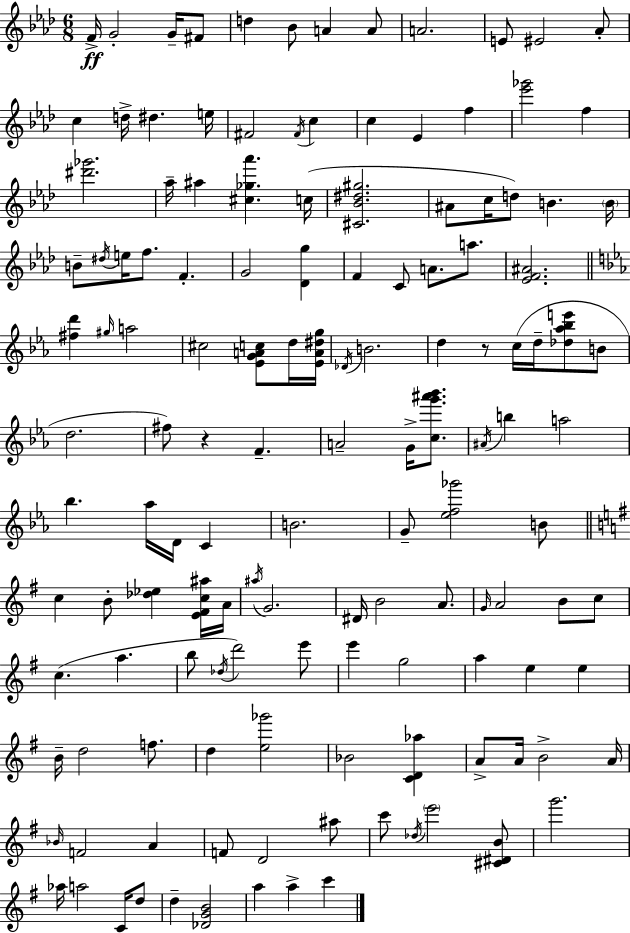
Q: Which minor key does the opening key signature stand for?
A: F minor